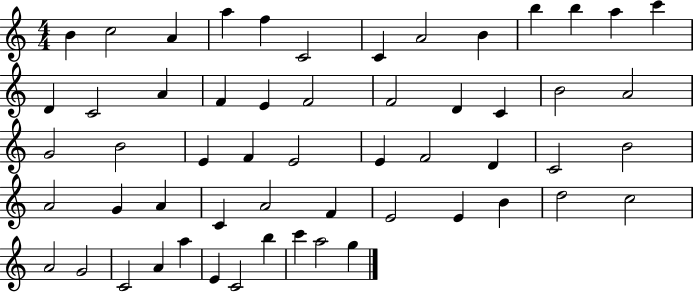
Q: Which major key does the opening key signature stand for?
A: C major